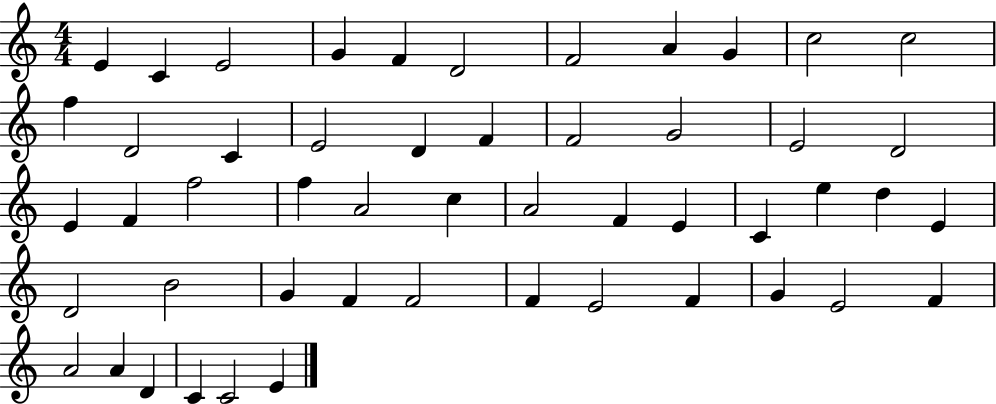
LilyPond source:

{
  \clef treble
  \numericTimeSignature
  \time 4/4
  \key c \major
  e'4 c'4 e'2 | g'4 f'4 d'2 | f'2 a'4 g'4 | c''2 c''2 | \break f''4 d'2 c'4 | e'2 d'4 f'4 | f'2 g'2 | e'2 d'2 | \break e'4 f'4 f''2 | f''4 a'2 c''4 | a'2 f'4 e'4 | c'4 e''4 d''4 e'4 | \break d'2 b'2 | g'4 f'4 f'2 | f'4 e'2 f'4 | g'4 e'2 f'4 | \break a'2 a'4 d'4 | c'4 c'2 e'4 | \bar "|."
}